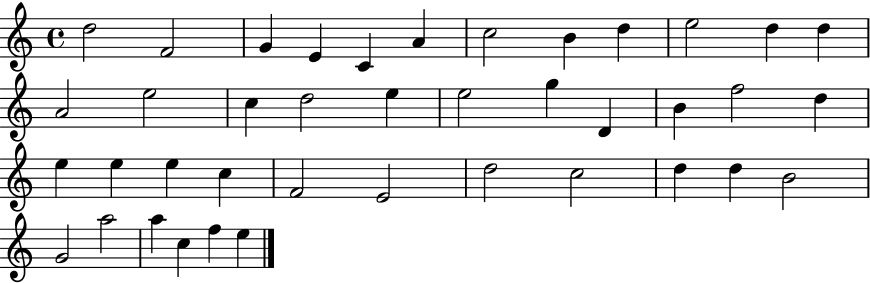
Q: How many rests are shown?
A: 0